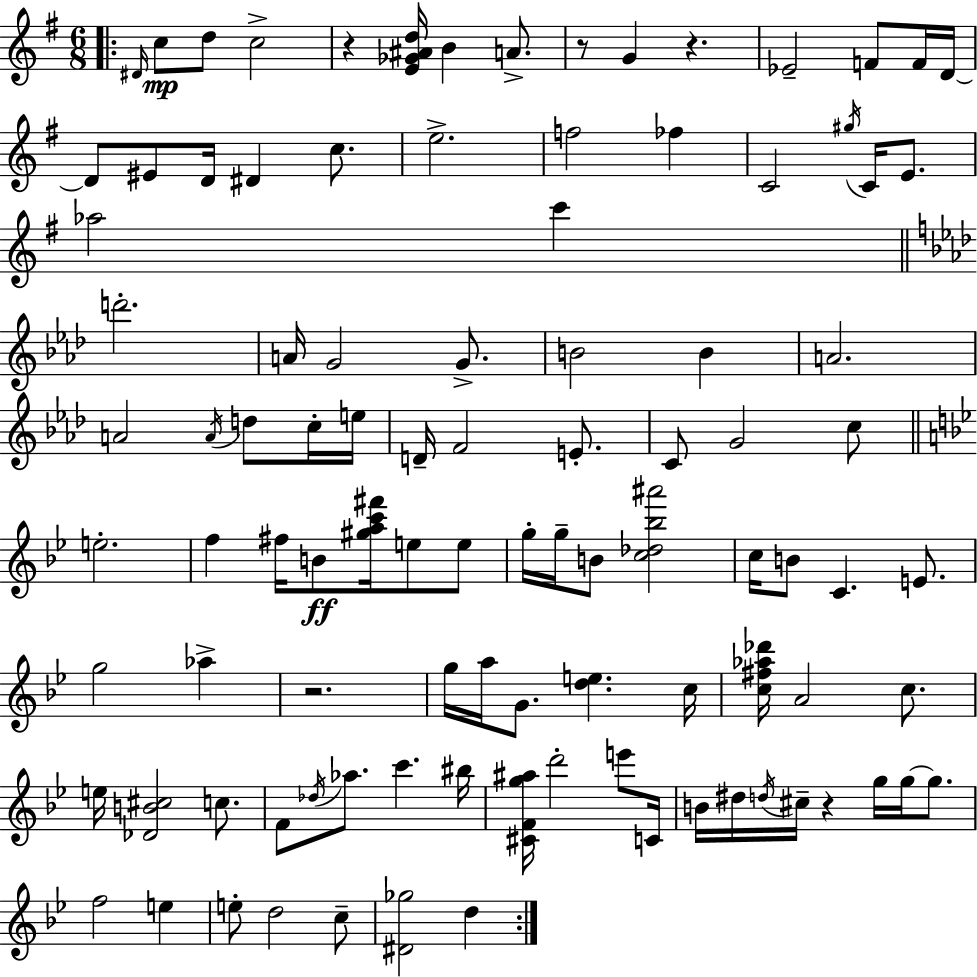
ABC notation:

X:1
T:
M:6/8
L:1/8
K:G
|: {^D/2} !mp!c =d !accent!c4 | z2 [E_G^Ad]/2 B2 !accent!=A3/2 | z G2 z3 | !tenuto!_E4 =F =F/2 D/2- |
D ^E D/2 ^D2 c3/2 | !accent!e6 | =f4 _f2 | C4 {/^g/2} C/2 E3/2 |
_a4 c'2 ||
K:Ab
.=d'6 | =A/2 G4 !accent!G3/2 | =B4 =B2 | =A6 |
=A4 {/=A/2} =d .c/2 =e/2 | !tenuto!=D/2 F4 .=E3/2 | C G4 c ||
K:Bb
.=e6 | f2 ^f/2 !ff!=B [^gac'^f']/2 =e =e | .g/2 !tenuto!g/2 =B [c_d_b^a']4 | c/2 =B C3 =E3/2 |
g4 !accent!_a2 | z6 | g/2 a/2 G3/2 [d=e]3 c/2 | [c^f_a_d']/2 =A4 c3/2 |
=e/2 [_D=B^c]4 =c3/2 | F {/_d/2} _a3/2 c'3 ^b/2 | [^CFg^a]/2 .d'4 =e' =C/2 | =B/2 ^d/2 {/=d/2} !tenuto!^c/2 z2 g/2 g/2- g3/2 |
f4 =e2 | .=e d4 !tenuto!c | [^D_g]4 =d2 :|